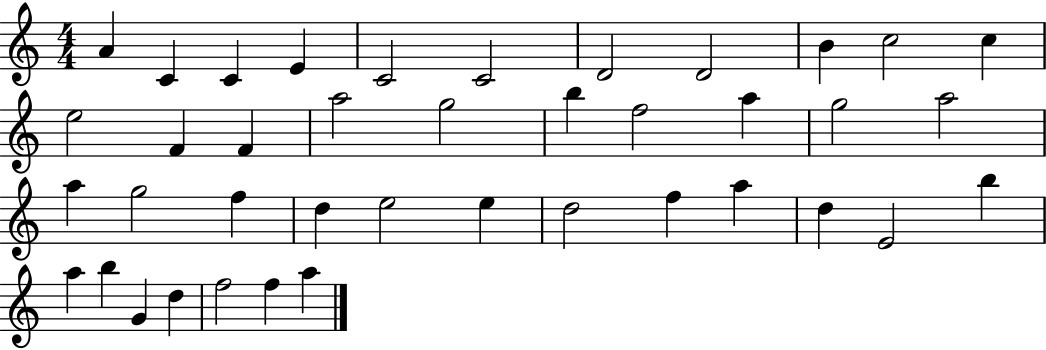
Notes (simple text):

A4/q C4/q C4/q E4/q C4/h C4/h D4/h D4/h B4/q C5/h C5/q E5/h F4/q F4/q A5/h G5/h B5/q F5/h A5/q G5/h A5/h A5/q G5/h F5/q D5/q E5/h E5/q D5/h F5/q A5/q D5/q E4/h B5/q A5/q B5/q G4/q D5/q F5/h F5/q A5/q